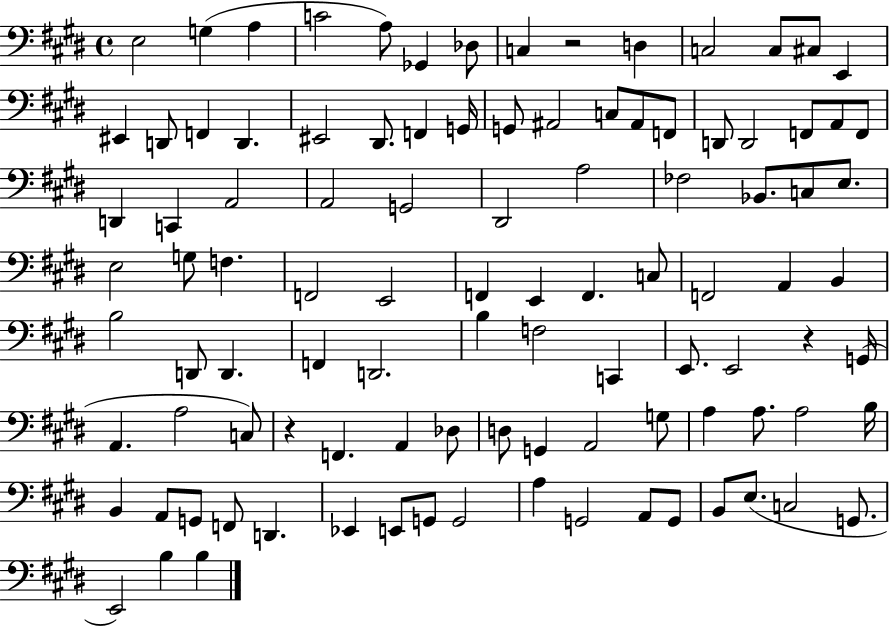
{
  \clef bass
  \time 4/4
  \defaultTimeSignature
  \key e \major
  e2 g4( a4 | c'2 a8) ges,4 des8 | c4 r2 d4 | c2 c8 cis8 e,4 | \break eis,4 d,8 f,4 d,4. | eis,2 dis,8. f,4 g,16 | g,8 ais,2 c8 ais,8 f,8 | d,8 d,2 f,8 a,8 f,8 | \break d,4 c,4 a,2 | a,2 g,2 | dis,2 a2 | fes2 bes,8. c8 e8. | \break e2 g8 f4. | f,2 e,2 | f,4 e,4 f,4. c8 | f,2 a,4 b,4 | \break b2 d,8 d,4. | f,4 d,2. | b4 f2 c,4 | e,8. e,2 r4 g,16( | \break a,4. a2 c8) | r4 f,4. a,4 des8 | d8 g,4 a,2 g8 | a4 a8. a2 b16 | \break b,4 a,8 g,8 f,8 d,4. | ees,4 e,8 g,8 g,2 | a4 g,2 a,8 g,8 | b,8 e8.( c2 g,8. | \break e,2) b4 b4 | \bar "|."
}